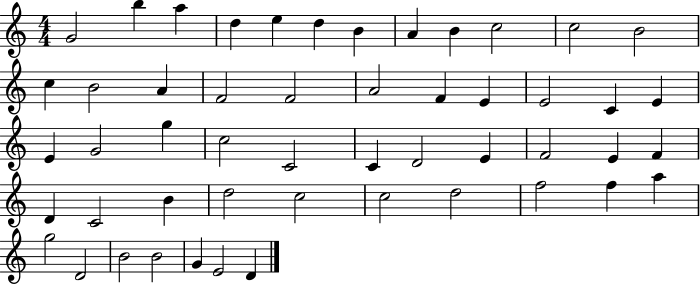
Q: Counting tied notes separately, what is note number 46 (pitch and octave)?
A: D4